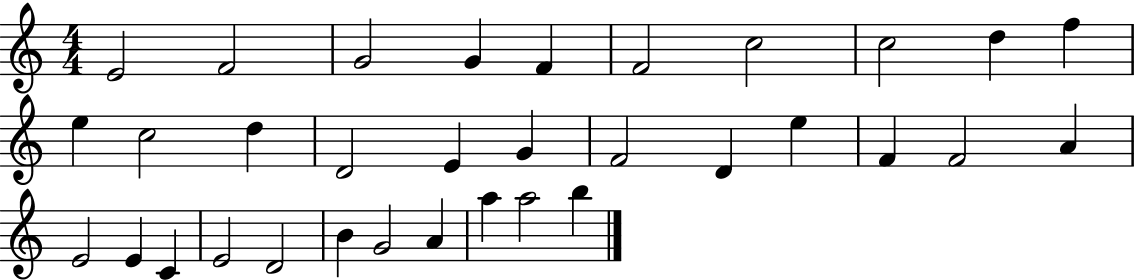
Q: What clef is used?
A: treble